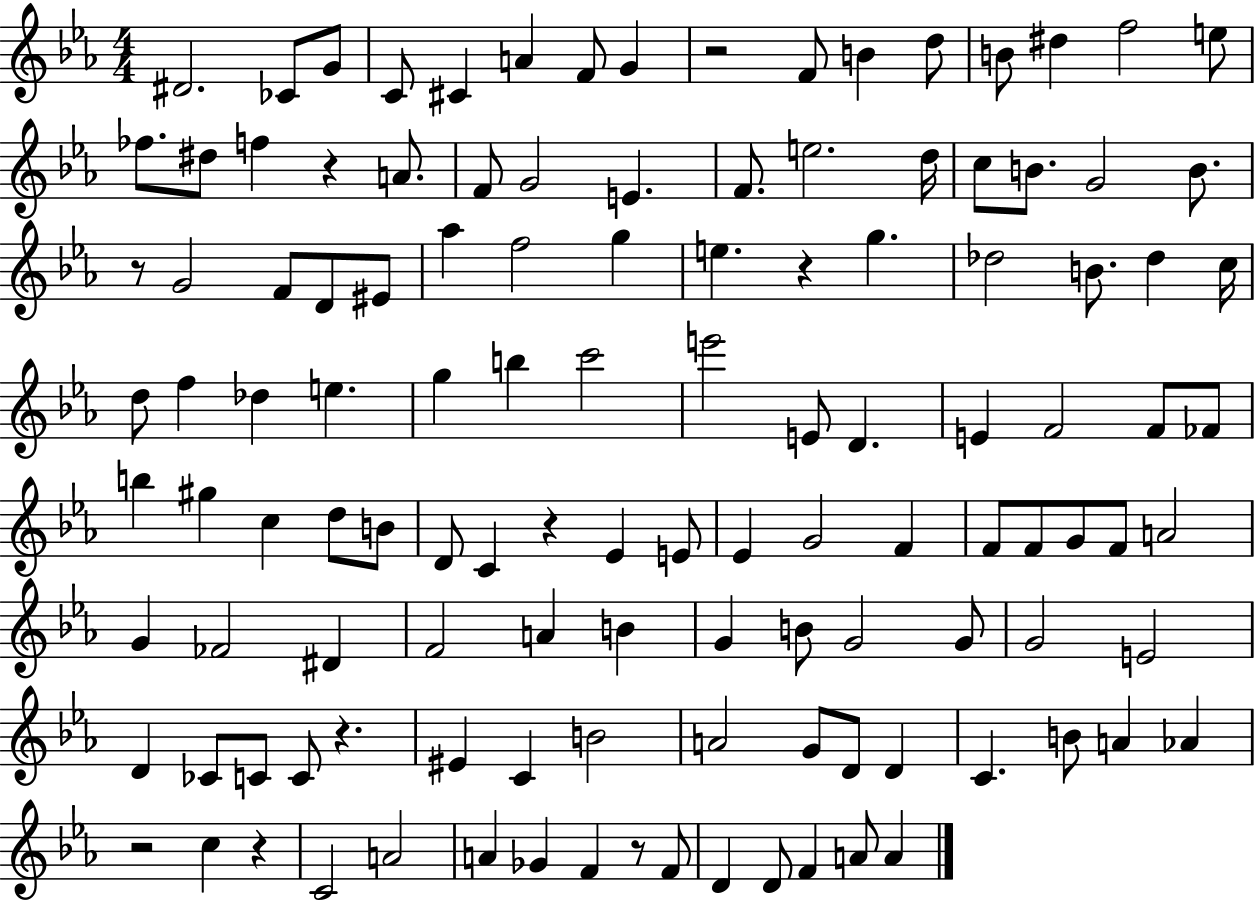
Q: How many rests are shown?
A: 9